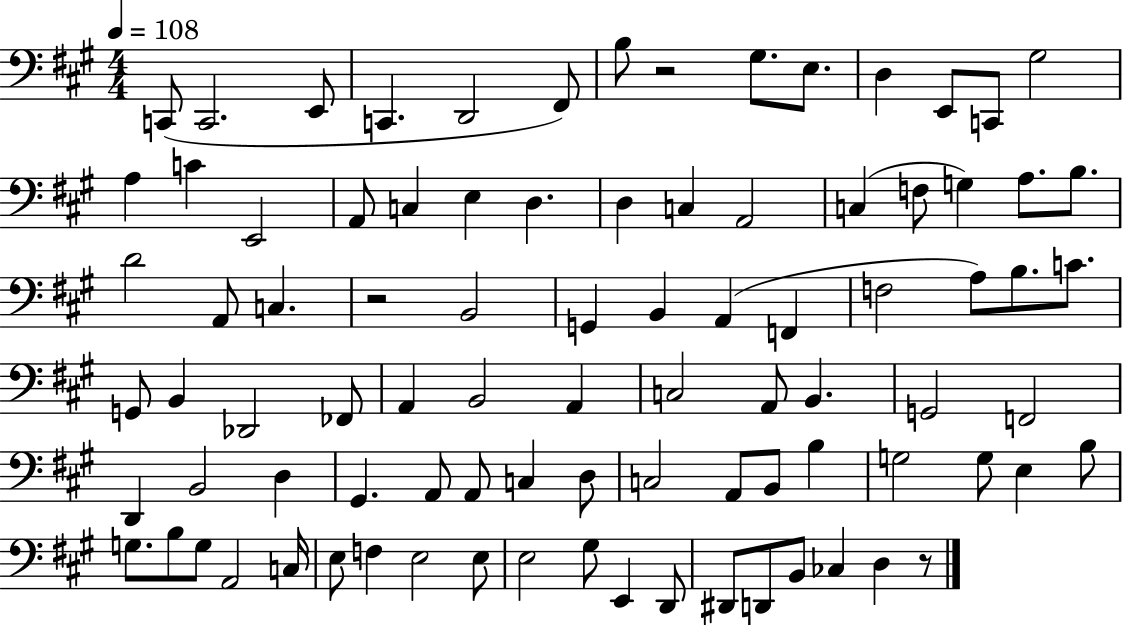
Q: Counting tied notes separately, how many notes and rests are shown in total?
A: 89